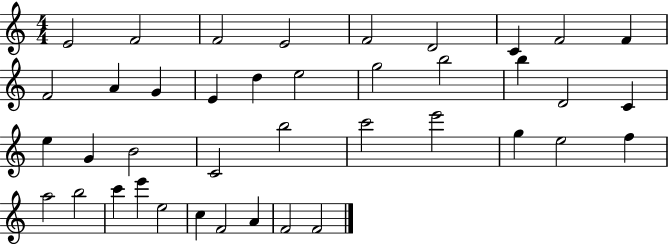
E4/h F4/h F4/h E4/h F4/h D4/h C4/q F4/h F4/q F4/h A4/q G4/q E4/q D5/q E5/h G5/h B5/h B5/q D4/h C4/q E5/q G4/q B4/h C4/h B5/h C6/h E6/h G5/q E5/h F5/q A5/h B5/h C6/q E6/q E5/h C5/q F4/h A4/q F4/h F4/h